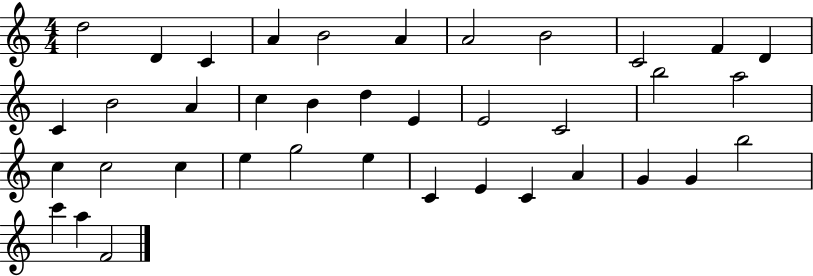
{
  \clef treble
  \numericTimeSignature
  \time 4/4
  \key c \major
  d''2 d'4 c'4 | a'4 b'2 a'4 | a'2 b'2 | c'2 f'4 d'4 | \break c'4 b'2 a'4 | c''4 b'4 d''4 e'4 | e'2 c'2 | b''2 a''2 | \break c''4 c''2 c''4 | e''4 g''2 e''4 | c'4 e'4 c'4 a'4 | g'4 g'4 b''2 | \break c'''4 a''4 f'2 | \bar "|."
}